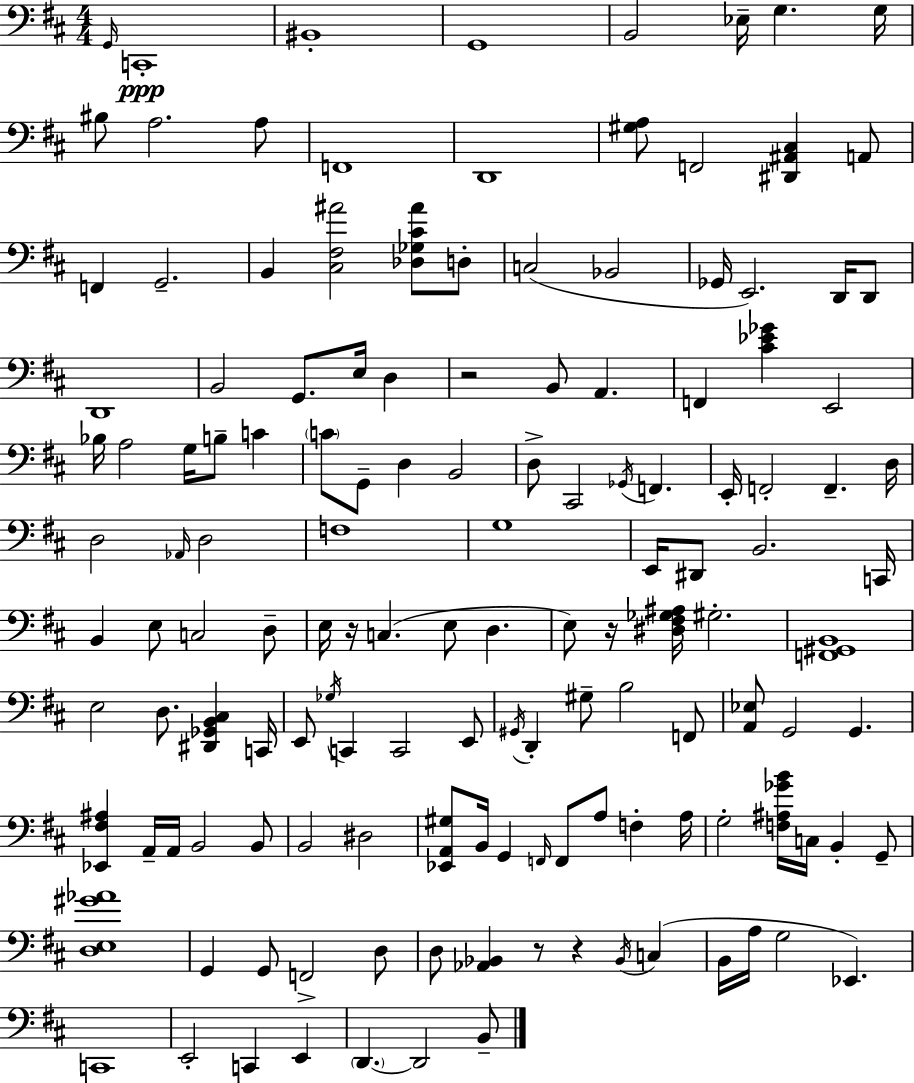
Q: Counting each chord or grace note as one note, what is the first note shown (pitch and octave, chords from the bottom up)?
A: G2